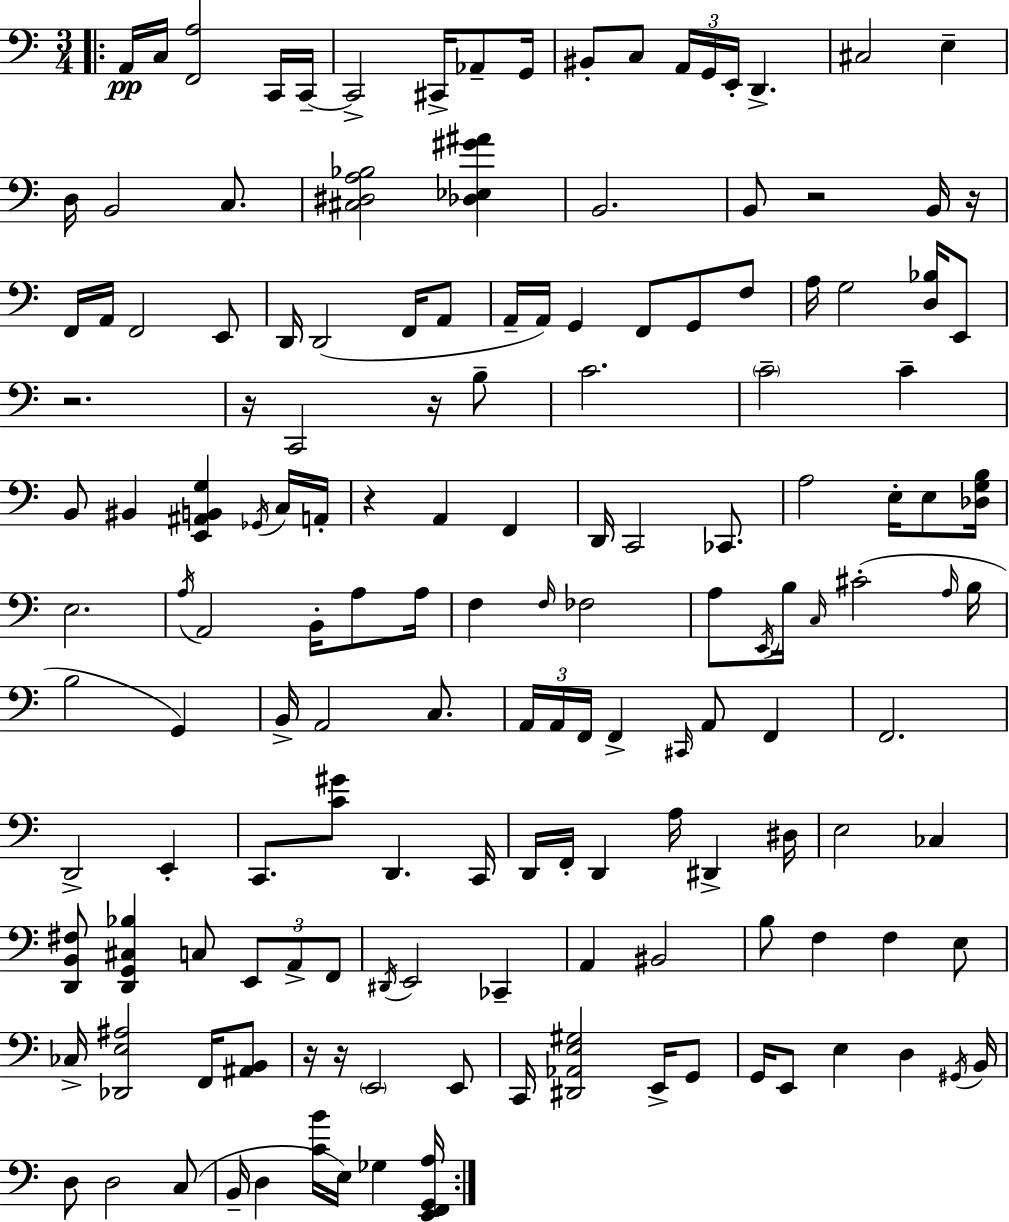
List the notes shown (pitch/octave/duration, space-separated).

A2/s C3/s [F2,A3]/h C2/s C2/s C2/h C#2/s Ab2/e G2/s B#2/e C3/e 3(A2/s G2/s E2/s) D2/q. C#3/h E3/q D3/s B2/h C3/e. [C#3,D#3,A3,Bb3]/h [Db3,Eb3,G#4,A#4]/q B2/h. B2/e R/h B2/s R/s F2/s A2/s F2/h E2/e D2/s D2/h F2/s A2/e A2/s A2/s G2/q F2/e G2/e F3/e A3/s G3/h [D3,Bb3]/s E2/e R/h. R/s C2/h R/s B3/e C4/h. C4/h C4/q B2/e B#2/q [E2,A#2,B2,G3]/q {Gb2/s} C3/s A2/s R/q A2/q F2/q D2/s C2/h Cb2/e. A3/h E3/s E3/e [Db3,G3,B3]/s E3/h. {A3/s} A2/h B2/s A3/e A3/s F3/q {F3/s} Fb3/h A3/e {E2/s} B3/s {C3/s} C#4/h {A3/s} B3/s B3/h G2/q B2/s A2/h C3/e. 3(A2/s A2/s F2/s) F2/q {C#2/s} A2/e F2/q F2/h. D2/h E2/q C2/e. [C4,G#4]/e D2/q. C2/s D2/s F2/s D2/q A3/s D#2/q D#3/s E3/h Cb3/q [D2,B2,F#3]/e [D2,G2,C#3,Bb3]/q C3/e 3(E2/e A2/e F2/e) {D#2/s} E2/h Cb2/q A2/q B#2/h B3/e F3/q F3/q E3/e Cb3/s [Db2,E3,A#3]/h F2/s [A#2,B2]/e R/s R/s E2/h E2/e C2/s [D#2,Ab2,E3,G#3]/h E2/s G2/e G2/s E2/e E3/q D3/q {G#2/s} B2/s D3/e D3/h C3/e B2/s D3/q [C4,B4]/s E3/s Gb3/q [E2,F2,G2,A3]/s